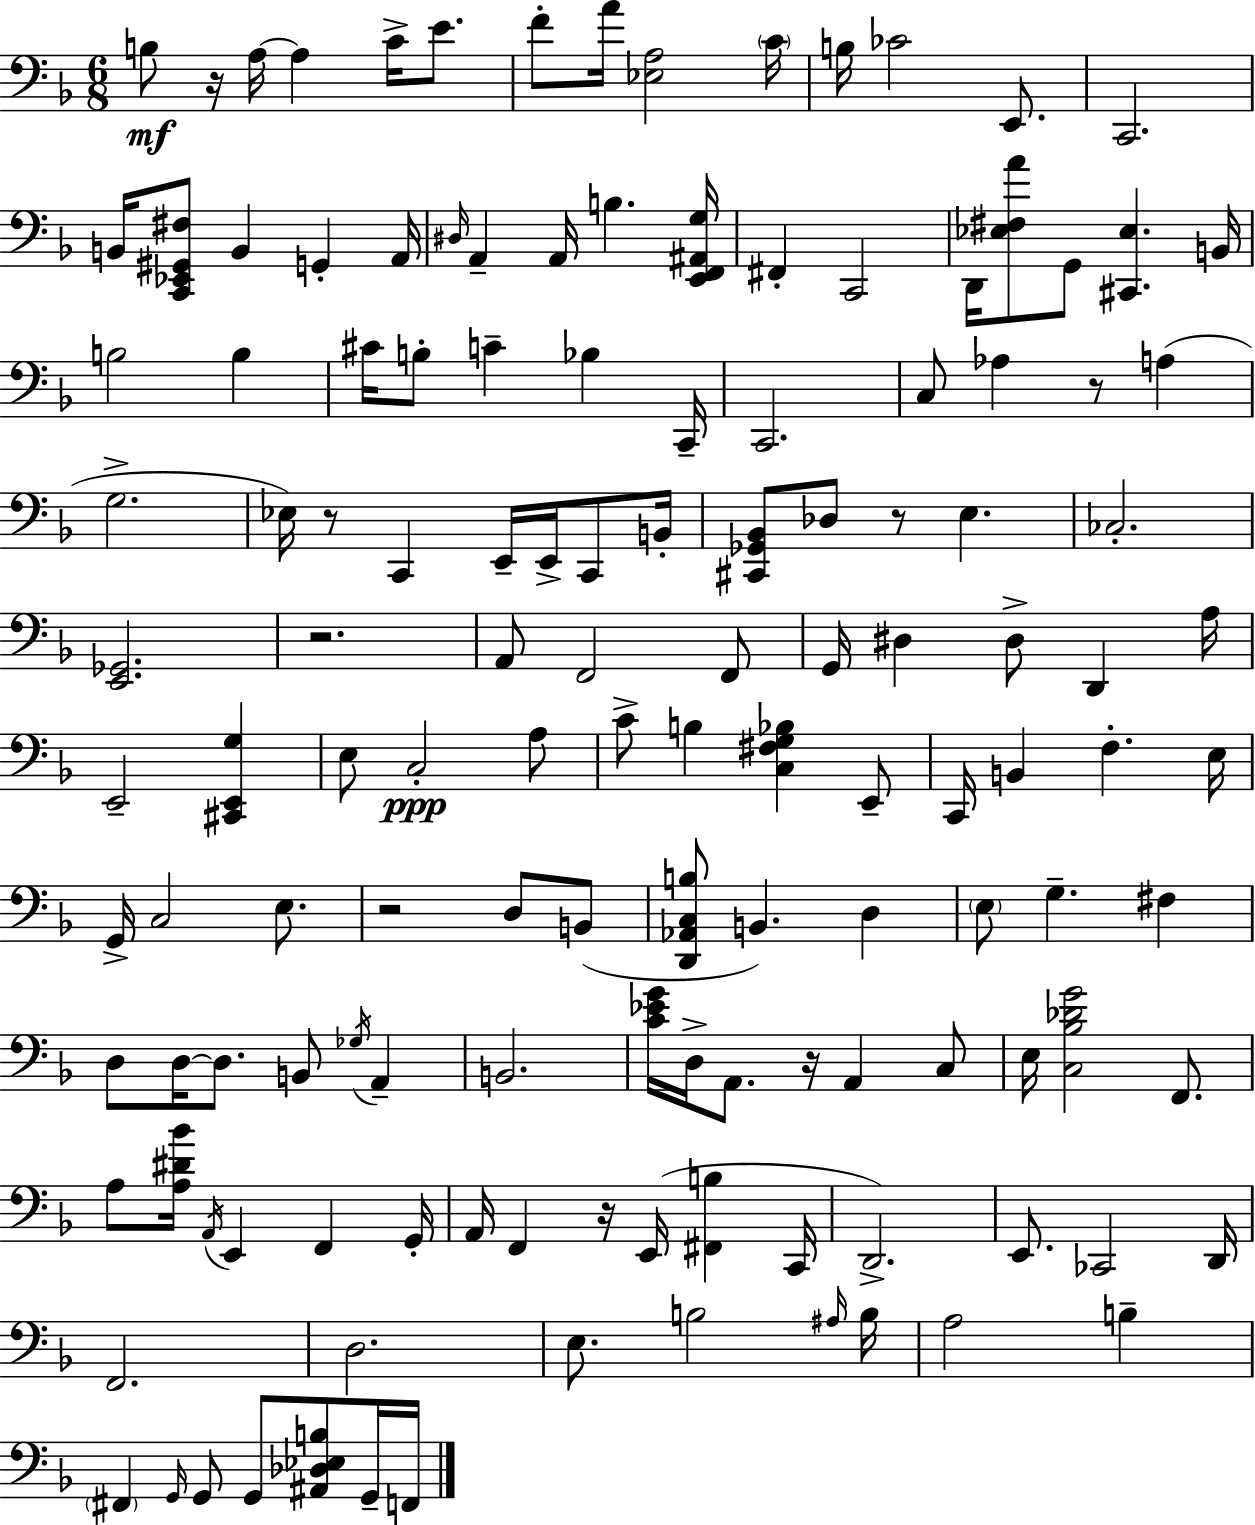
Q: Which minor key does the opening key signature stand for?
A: D minor